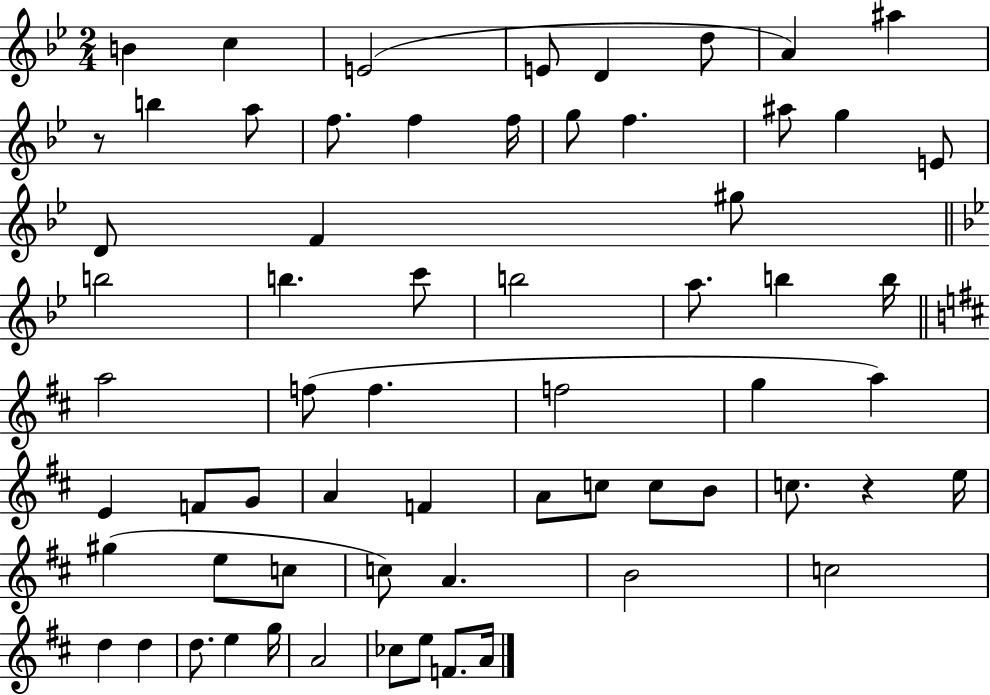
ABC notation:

X:1
T:
M:2/4
L:1/8
K:Bb
=B2 c2 | (=E4 | =E D2 d | A2) ^a2 |
z =b2 a | f3/2 f2 f/2 | g f3 | ^a g2 =E |
D F2 ^g ||
K:Gm
=b4 | =b3 c' | =b4 | a3/2 =b2 =b/2 ||
K:D
a4 | (=f =f3 | =f4 | g2 a2) |
E2 =F G | A2 =F2 | A =c =c B | =c3/2 z2 e/2 |
(^g2 e =c | =c) A3 | B4 | =c4 |
d2 d2 | d3/2 e2 g/2 | A4 | _c e =F3/2 A/2 |]